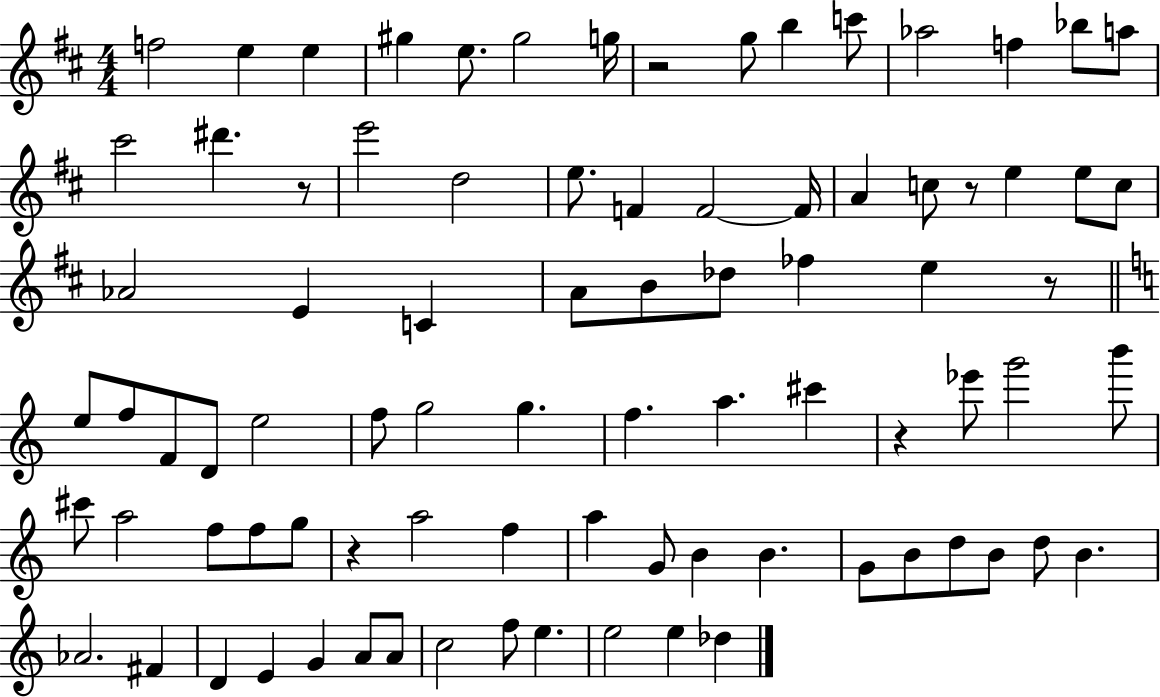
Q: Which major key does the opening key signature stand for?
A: D major